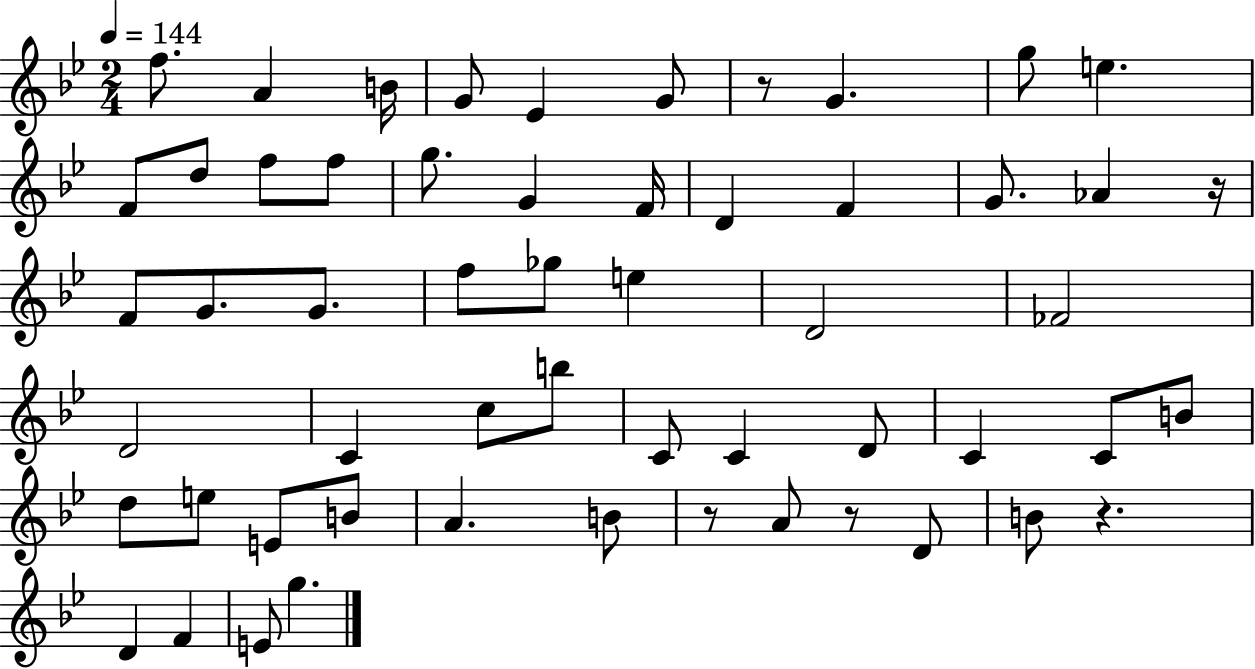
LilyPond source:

{
  \clef treble
  \numericTimeSignature
  \time 2/4
  \key bes \major
  \tempo 4 = 144
  f''8. a'4 b'16 | g'8 ees'4 g'8 | r8 g'4. | g''8 e''4. | \break f'8 d''8 f''8 f''8 | g''8. g'4 f'16 | d'4 f'4 | g'8. aes'4 r16 | \break f'8 g'8. g'8. | f''8 ges''8 e''4 | d'2 | fes'2 | \break d'2 | c'4 c''8 b''8 | c'8 c'4 d'8 | c'4 c'8 b'8 | \break d''8 e''8 e'8 b'8 | a'4. b'8 | r8 a'8 r8 d'8 | b'8 r4. | \break d'4 f'4 | e'8 g''4. | \bar "|."
}